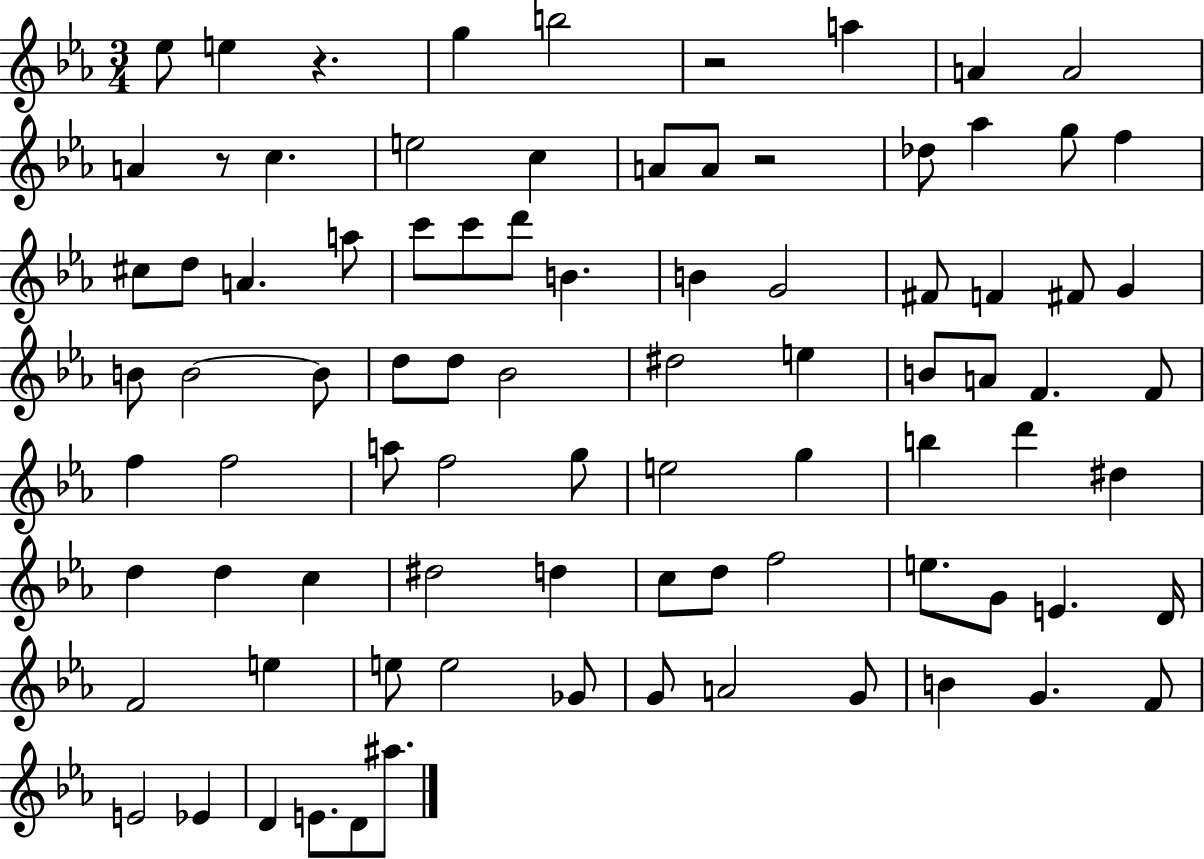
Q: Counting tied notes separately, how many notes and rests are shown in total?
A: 86